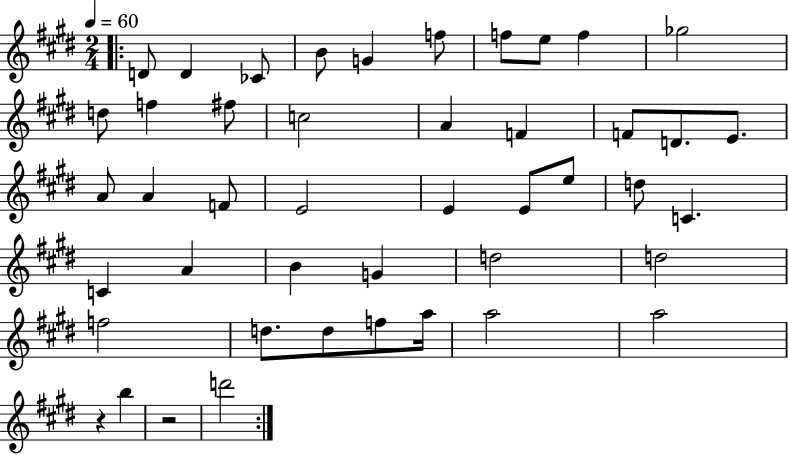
D4/e D4/q Cb4/e B4/e G4/q F5/e F5/e E5/e F5/q Gb5/h D5/e F5/q F#5/e C5/h A4/q F4/q F4/e D4/e. E4/e. A4/e A4/q F4/e E4/h E4/q E4/e E5/e D5/e C4/q. C4/q A4/q B4/q G4/q D5/h D5/h F5/h D5/e. D5/e F5/e A5/s A5/h A5/h R/q B5/q R/h D6/h